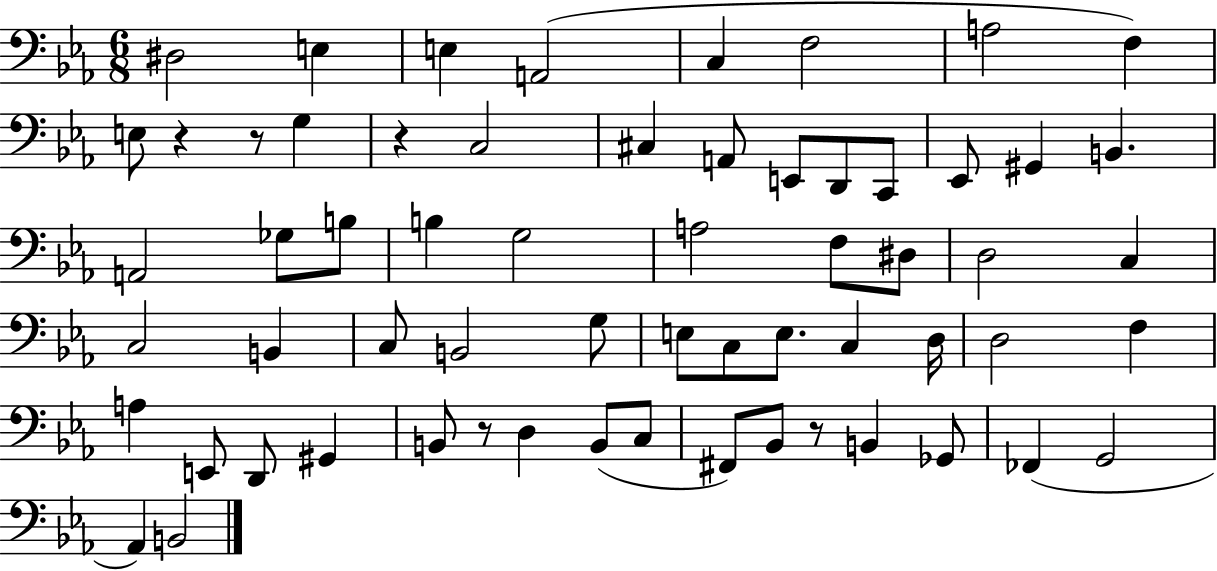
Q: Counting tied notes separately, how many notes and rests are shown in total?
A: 62